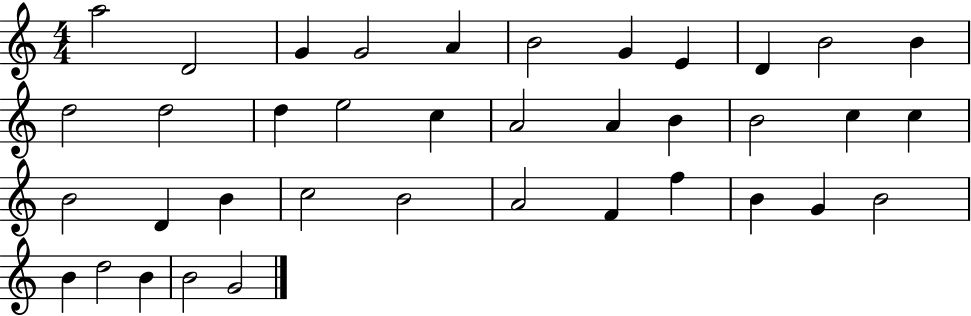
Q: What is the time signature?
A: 4/4